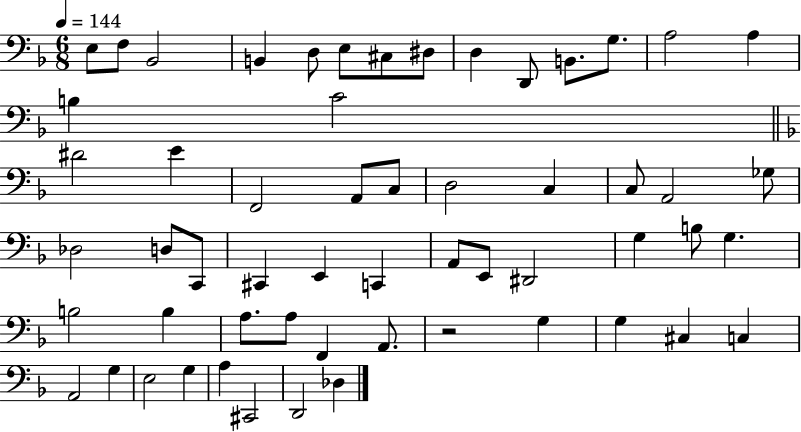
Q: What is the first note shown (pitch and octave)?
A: E3